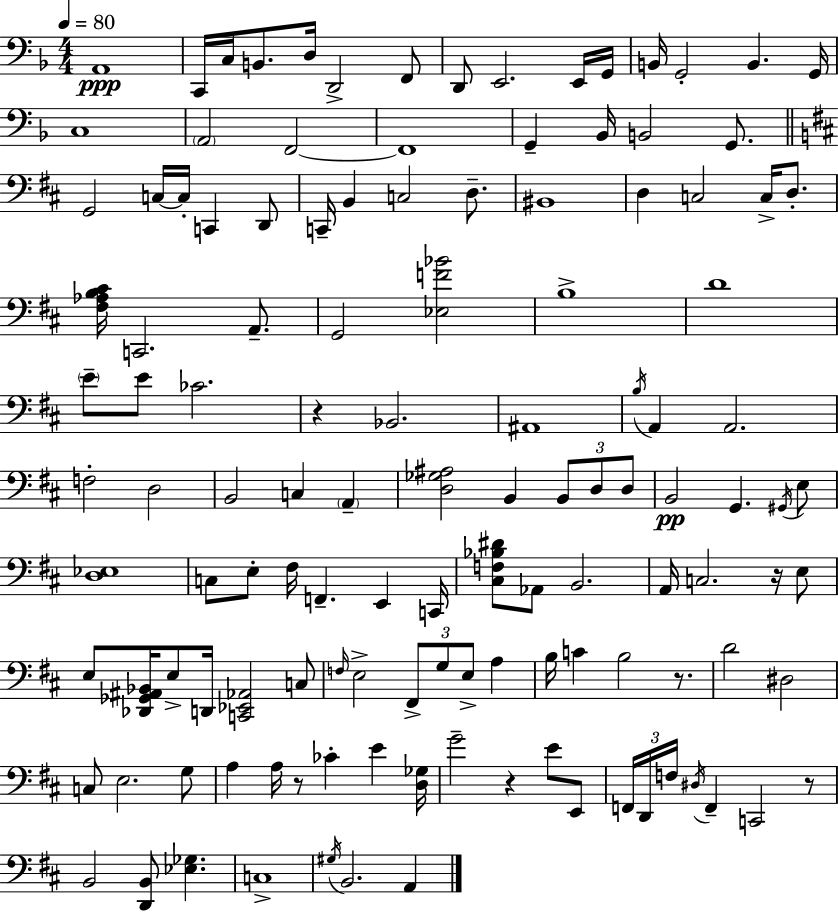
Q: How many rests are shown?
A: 6